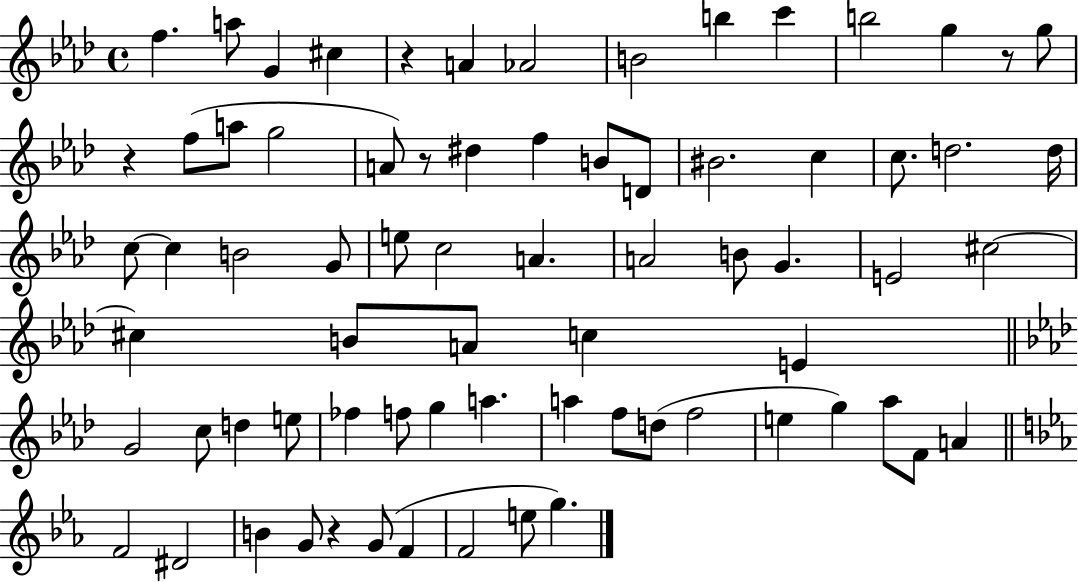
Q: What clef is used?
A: treble